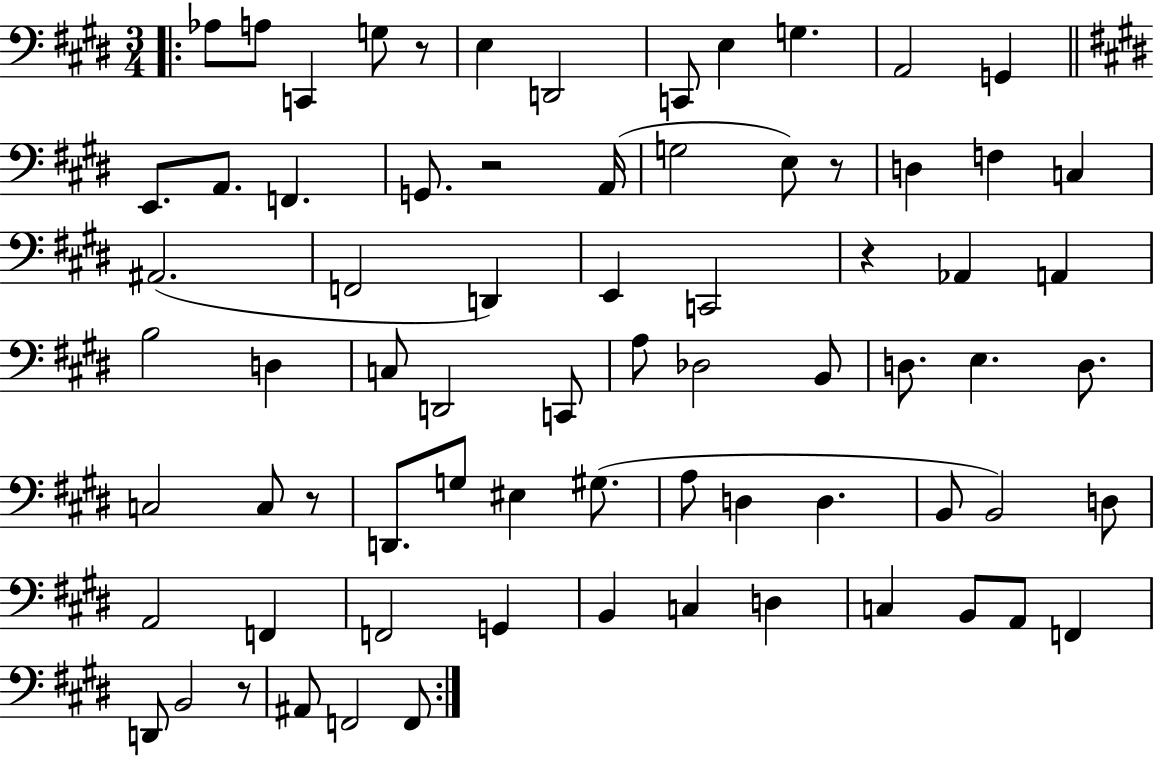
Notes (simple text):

Ab3/e A3/e C2/q G3/e R/e E3/q D2/h C2/e E3/q G3/q. A2/h G2/q E2/e. A2/e. F2/q. G2/e. R/h A2/s G3/h E3/e R/e D3/q F3/q C3/q A#2/h. F2/h D2/q E2/q C2/h R/q Ab2/q A2/q B3/h D3/q C3/e D2/h C2/e A3/e Db3/h B2/e D3/e. E3/q. D3/e. C3/h C3/e R/e D2/e. G3/e E#3/q G#3/e. A3/e D3/q D3/q. B2/e B2/h D3/e A2/h F2/q F2/h G2/q B2/q C3/q D3/q C3/q B2/e A2/e F2/q D2/e B2/h R/e A#2/e F2/h F2/e